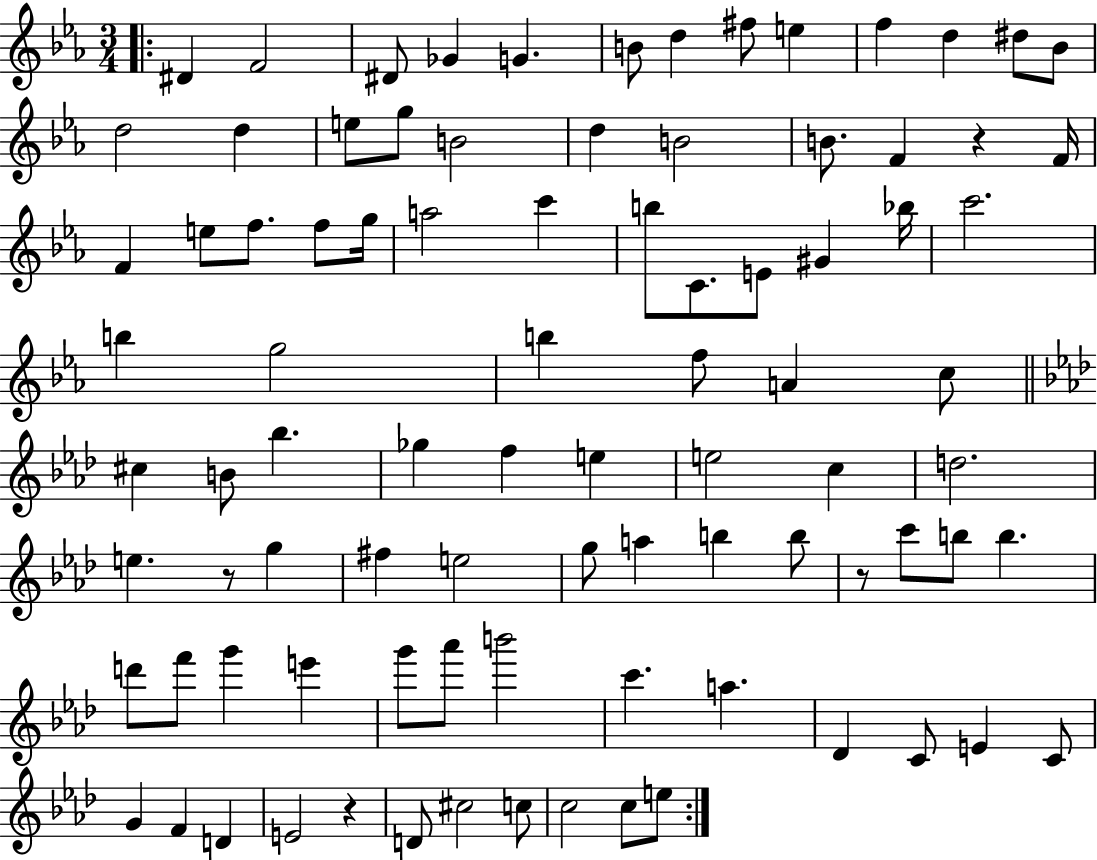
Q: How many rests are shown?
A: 4